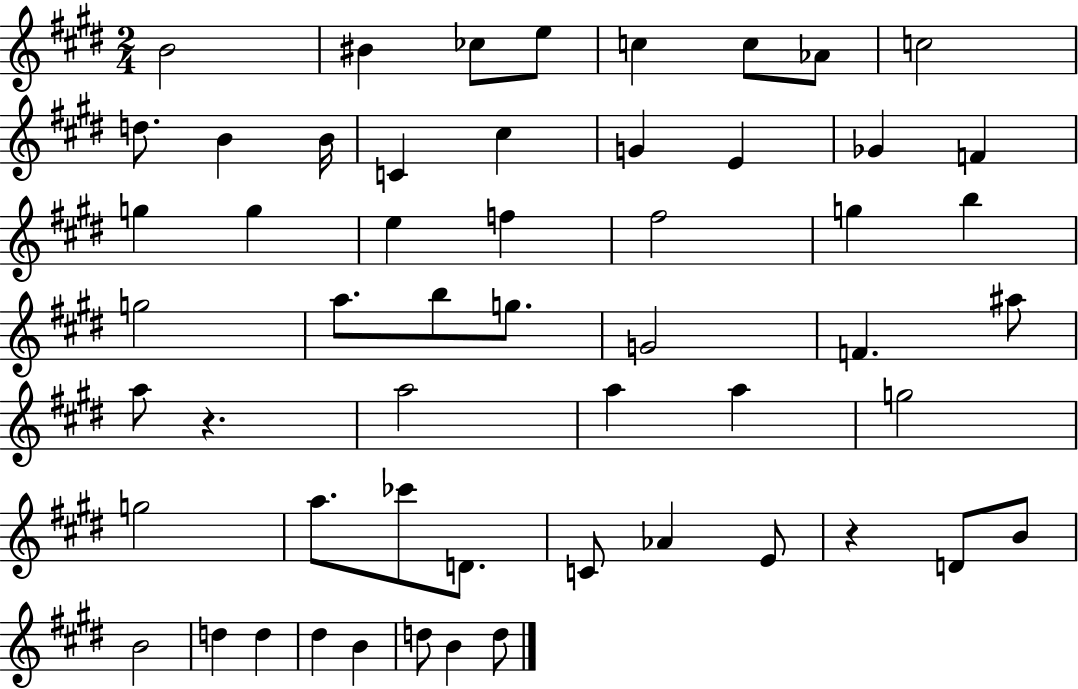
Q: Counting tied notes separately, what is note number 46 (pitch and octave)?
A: B4